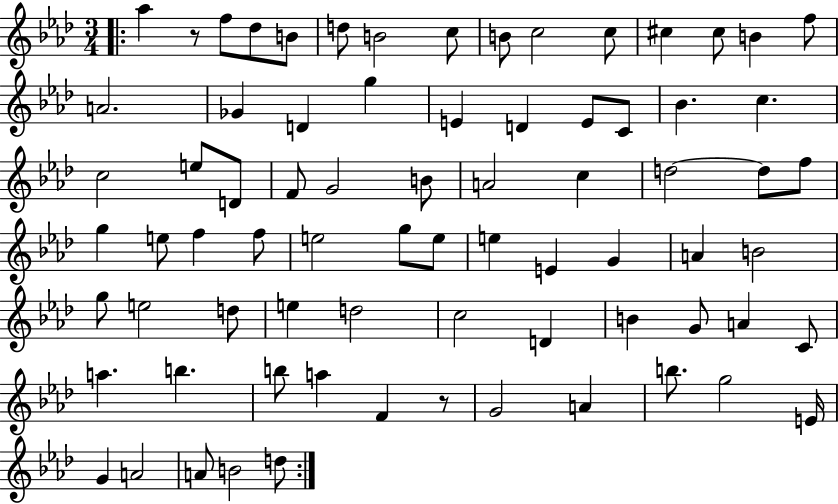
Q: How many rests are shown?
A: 2